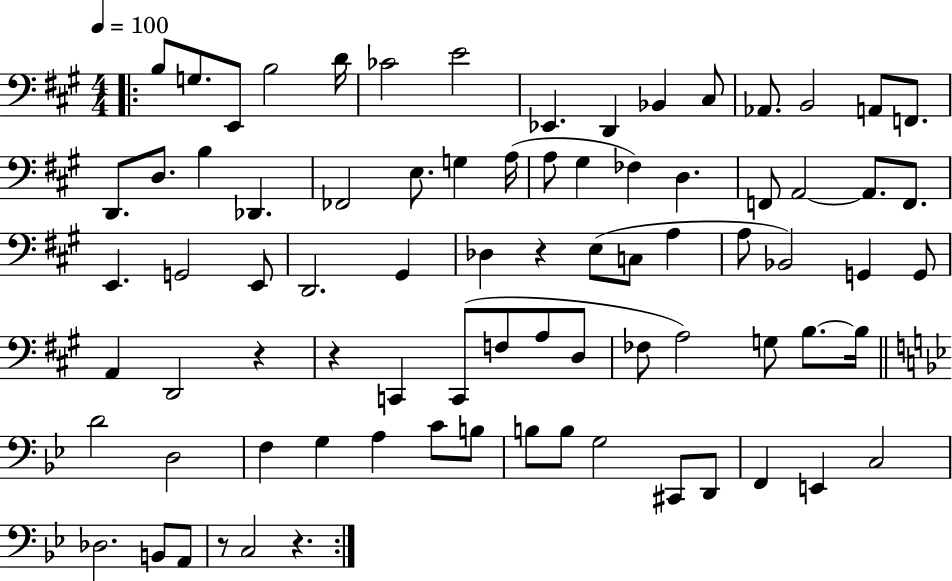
X:1
T:
M:4/4
L:1/8
Q:1/4=100
K:A clef=bass
|: B, =G,3/2 E,, B,4 D/2 | _C4 E4 | _E,,3 D,,2 _B,,2 C, | _A,,3/2 B,,4 =A,, =F,,3/2 |
D,,3/2 D,3/2 B,2 _D,,3 | _F,,4 E,3/2 =G,2 (A,/2 | A, G,2 _F,2) D,3 | =F,, A,,4- A,,3/2 =F,,3/2 |
E,,3 =G,,4 E,, | D,,6 G,,2 | _D,2 z2 (E, =C, A,2 | A, _B,,4) =G,,2 =G,, |
A,,2 D,,4 z2 | z2 =C,,2 (=C,, =F, A, D, | _F, A,4) =G, B,3/2- B,/2 ||
K:Gm clef=bass
D4 D,4 | F,2 G,2 A,2 C =B, | =B, =B, G,4 ^C,, D,, | F,,2 =E,,2 C,4 |
_D,6 =B,, A,, | z C,4 z3 :|